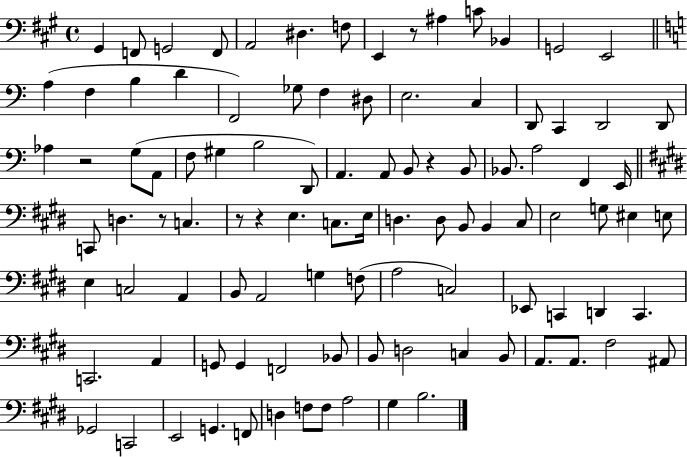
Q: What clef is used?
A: bass